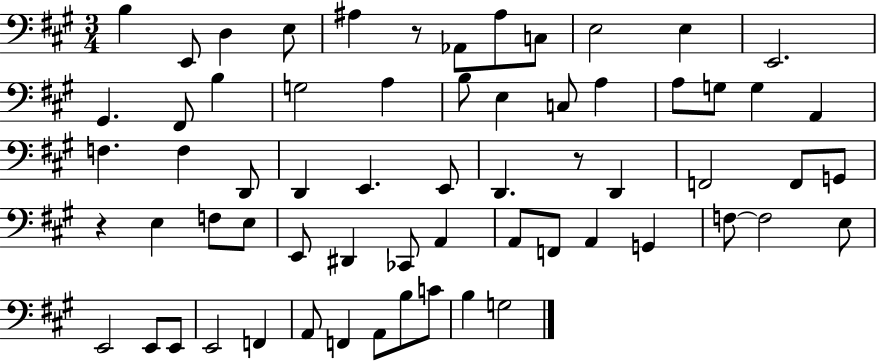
X:1
T:
M:3/4
L:1/8
K:A clef=bass
B,2 E,, D,2 E, | ^A,2 z _A,, ^A, =C, | E,4 E,2 | E,,6 |
G,,3 F,, B,2 | =G,4 A,2 | B, E,2 =C, A,2 | A, =G, =G,2 A,,2 |
=F,3 =F,2 D,, | D,,2 E,,3 E,, | D,,3 z D,,2 | =F,,4 =F,, =G,, |
z2 E,2 =F, E, | E,, ^D,,2 _C,, A,,2 | A,, =F,, A,,2 =G,,2 | =F,- =F,4 E, |
E,,4 E,, E,, | E,,4 =F,,2 | A,, =F,,2 A,, B, =C | B,2 =G,4 |]